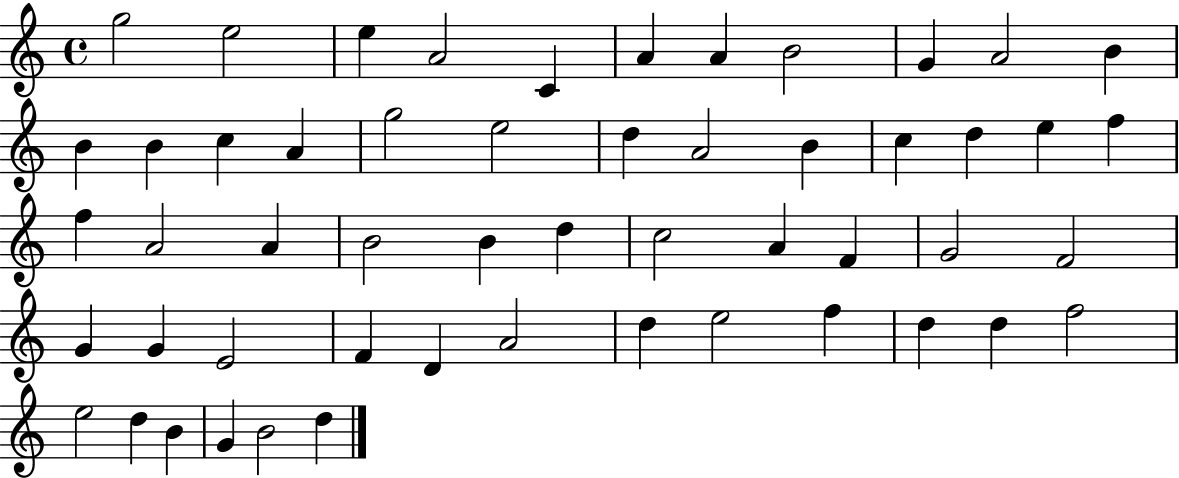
{
  \clef treble
  \time 4/4
  \defaultTimeSignature
  \key c \major
  g''2 e''2 | e''4 a'2 c'4 | a'4 a'4 b'2 | g'4 a'2 b'4 | \break b'4 b'4 c''4 a'4 | g''2 e''2 | d''4 a'2 b'4 | c''4 d''4 e''4 f''4 | \break f''4 a'2 a'4 | b'2 b'4 d''4 | c''2 a'4 f'4 | g'2 f'2 | \break g'4 g'4 e'2 | f'4 d'4 a'2 | d''4 e''2 f''4 | d''4 d''4 f''2 | \break e''2 d''4 b'4 | g'4 b'2 d''4 | \bar "|."
}